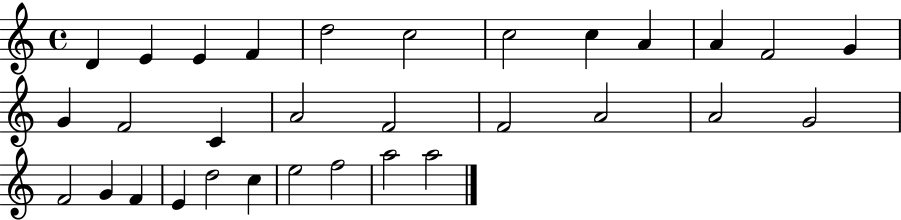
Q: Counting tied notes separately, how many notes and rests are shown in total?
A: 31